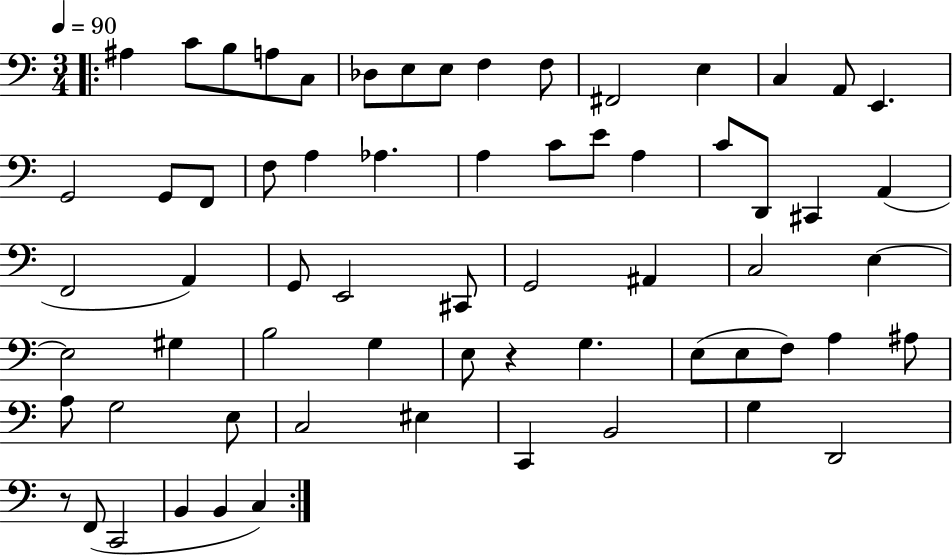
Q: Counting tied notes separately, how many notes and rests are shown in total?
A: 65